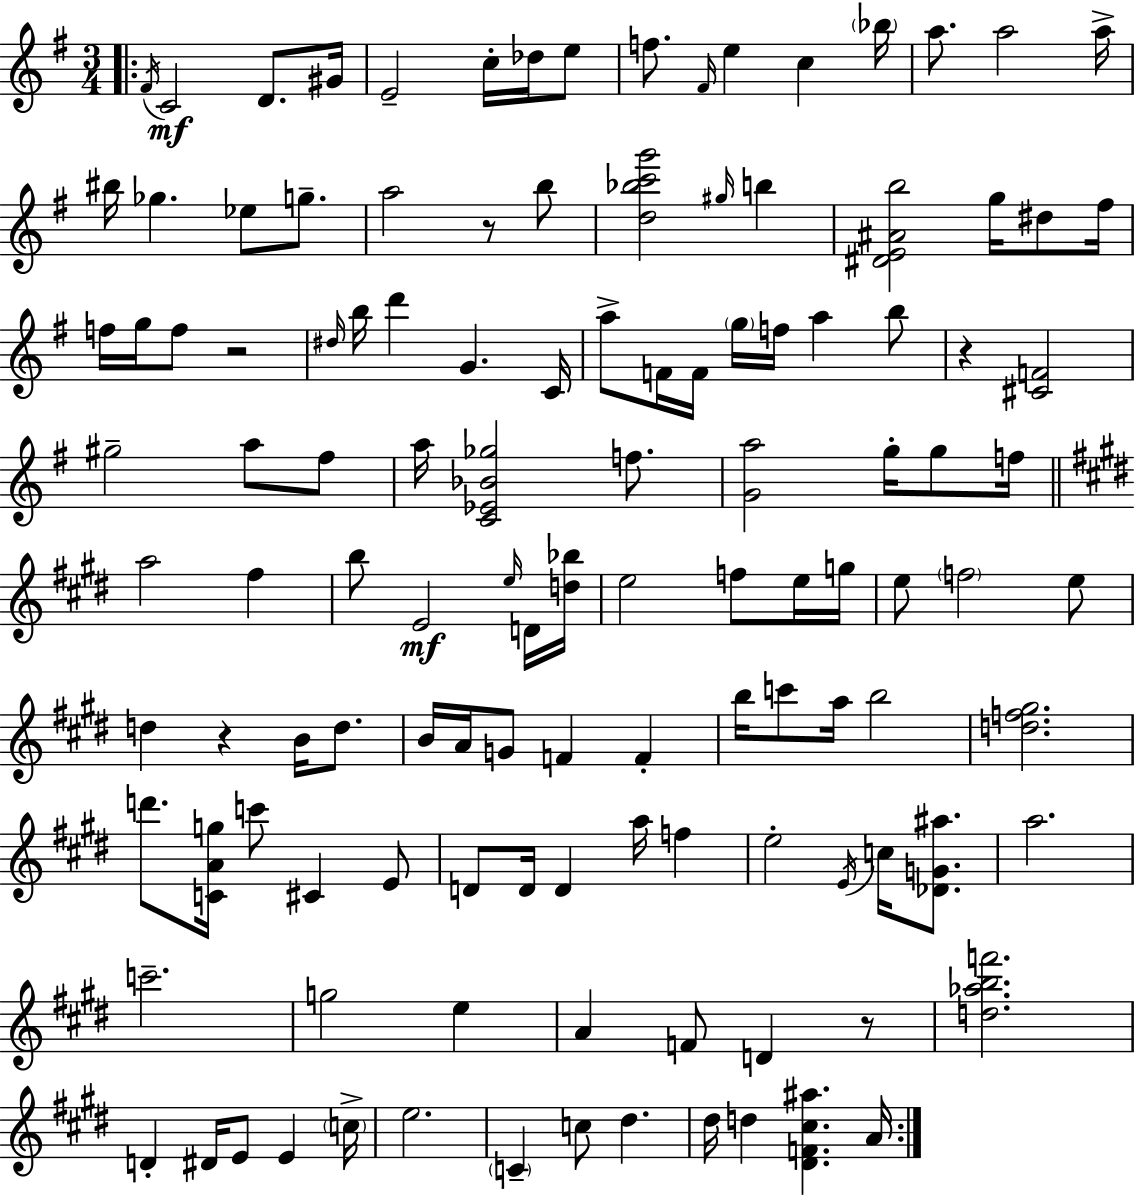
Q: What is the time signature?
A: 3/4